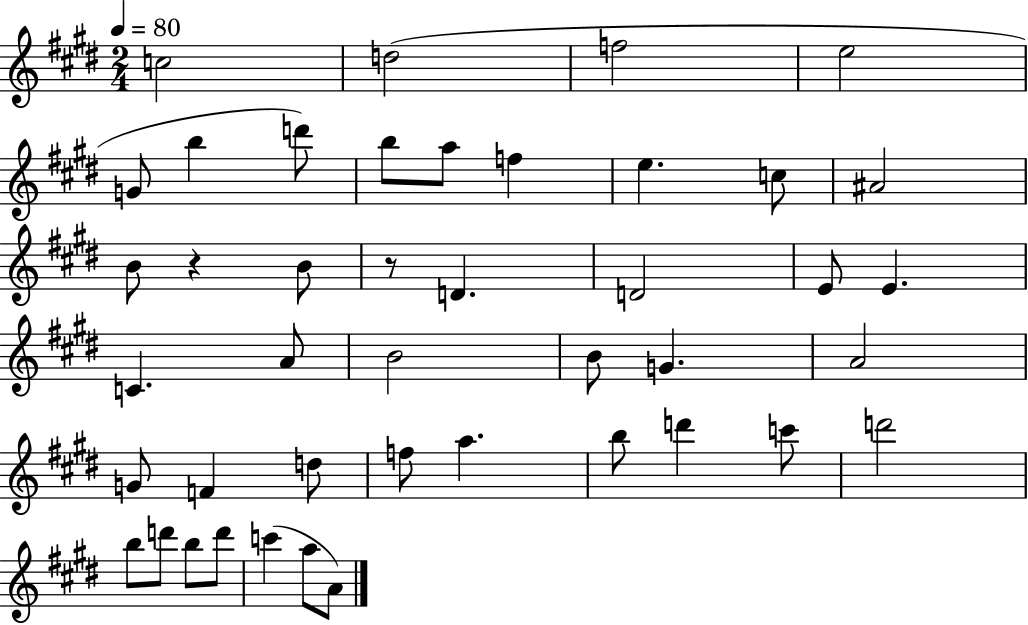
{
  \clef treble
  \numericTimeSignature
  \time 2/4
  \key e \major
  \tempo 4 = 80
  c''2 | d''2( | f''2 | e''2 | \break g'8 b''4 d'''8) | b''8 a''8 f''4 | e''4. c''8 | ais'2 | \break b'8 r4 b'8 | r8 d'4. | d'2 | e'8 e'4. | \break c'4. a'8 | b'2 | b'8 g'4. | a'2 | \break g'8 f'4 d''8 | f''8 a''4. | b''8 d'''4 c'''8 | d'''2 | \break b''8 d'''8 b''8 d'''8 | c'''4( a''8 a'8) | \bar "|."
}